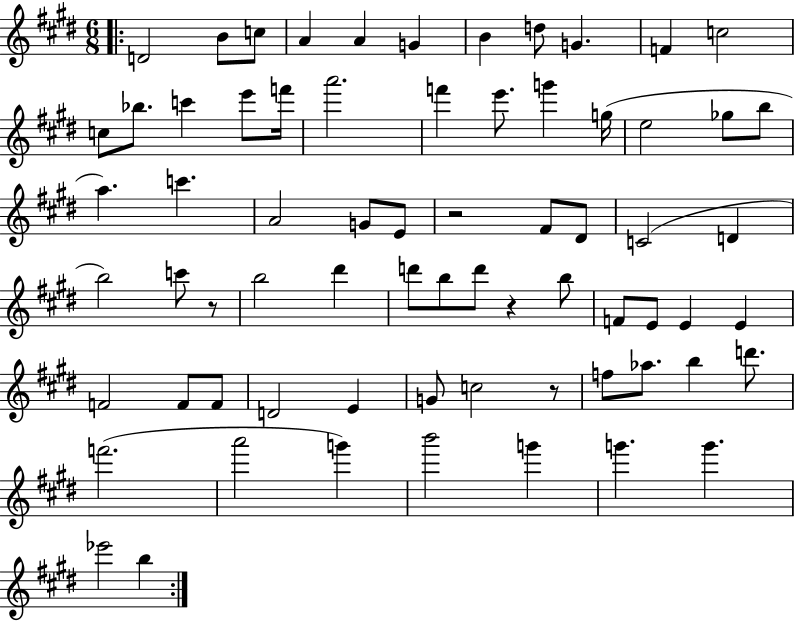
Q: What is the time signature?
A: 6/8